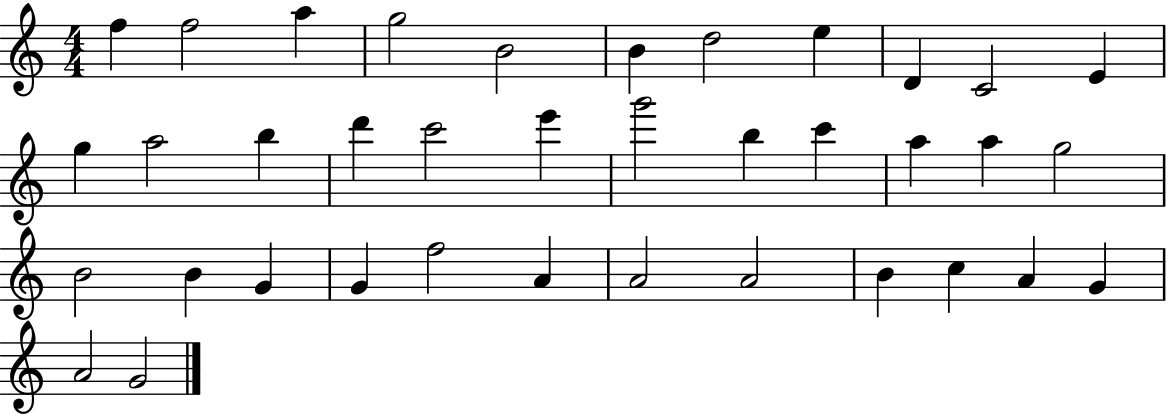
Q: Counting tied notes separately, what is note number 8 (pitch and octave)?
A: E5